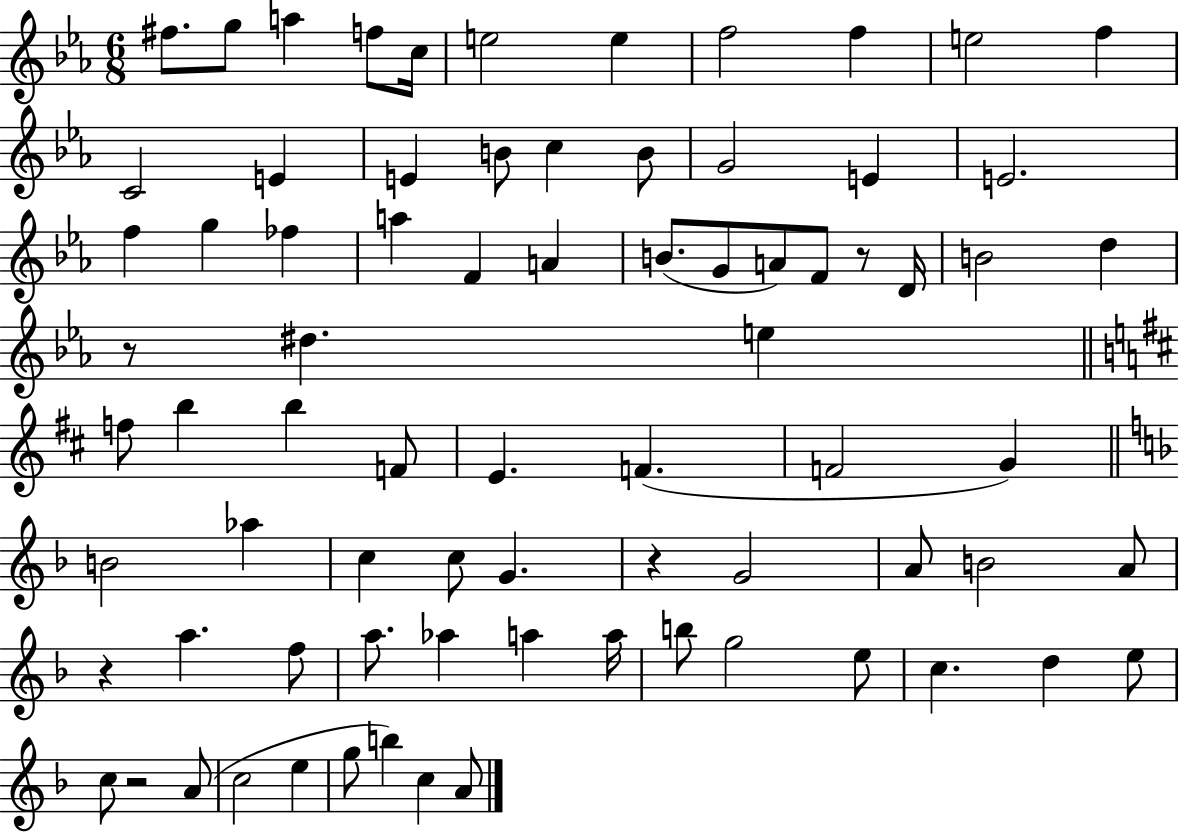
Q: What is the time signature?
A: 6/8